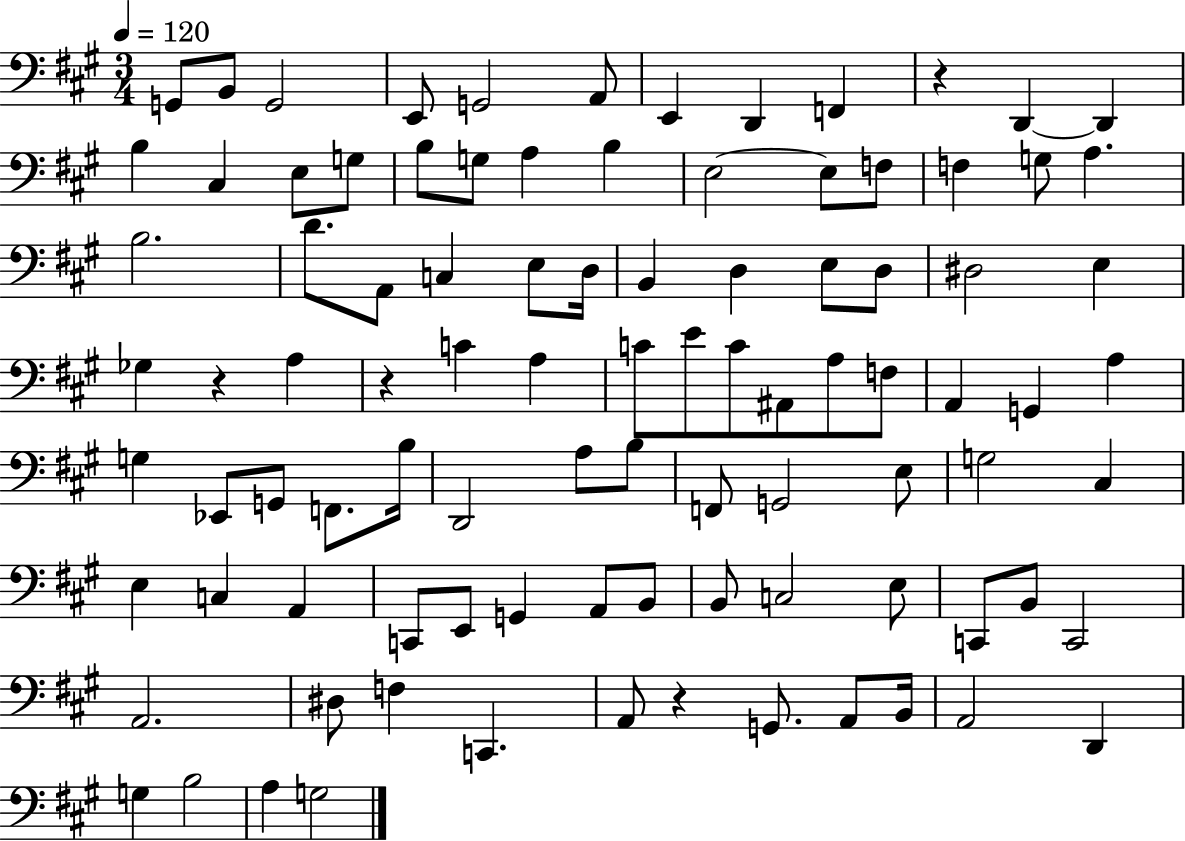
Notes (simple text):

G2/e B2/e G2/h E2/e G2/h A2/e E2/q D2/q F2/q R/q D2/q D2/q B3/q C#3/q E3/e G3/e B3/e G3/e A3/q B3/q E3/h E3/e F3/e F3/q G3/e A3/q. B3/h. D4/e. A2/e C3/q E3/e D3/s B2/q D3/q E3/e D3/e D#3/h E3/q Gb3/q R/q A3/q R/q C4/q A3/q C4/e E4/e C4/e A#2/e A3/e F3/e A2/q G2/q A3/q G3/q Eb2/e G2/e F2/e. B3/s D2/h A3/e B3/e F2/e G2/h E3/e G3/h C#3/q E3/q C3/q A2/q C2/e E2/e G2/q A2/e B2/e B2/e C3/h E3/e C2/e B2/e C2/h A2/h. D#3/e F3/q C2/q. A2/e R/q G2/e. A2/e B2/s A2/h D2/q G3/q B3/h A3/q G3/h